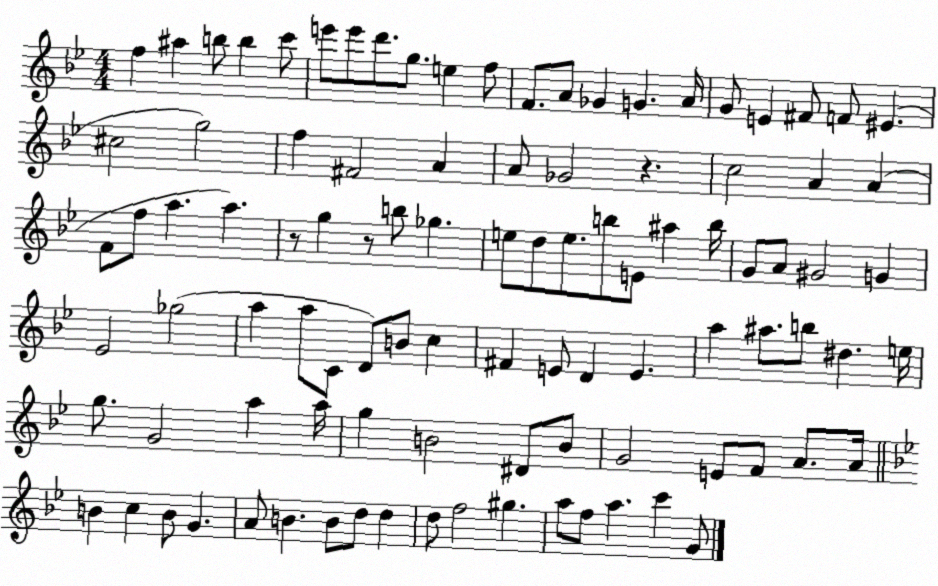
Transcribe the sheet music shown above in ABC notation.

X:1
T:
M:4/4
L:1/8
K:Bb
f2 ^a2 =b =b2 c' | =e' =e' d'3/2 g3/2 =e2 f | F3/2 A _G2 =G3 A/2 | G =E2 ^F =F (^E3 |
^c4 g4) | f2 ^F4 A2 | A _G4 z3 | c4 A2 (A2 |
F f a3 a3) | z g2 z =b _g3 | =e d =e3/2 =b =E ^a2 =b/2 | G A ^G4 =G2 |
E4 (_g4 | a2 a C D) =B c2 | ^F2 =E D2 =E3 | a2 ^a3/2 =b ^d3 =e/2 |
g3/2 G4 a2 a/2 | g2 =B4 ^D =B | G4 =E F A3/2 A/2 ||
K:Gm
=B2 c2 =B G3 | A =B3 =B d d2 | d f4 ^g3 | a f a3 c'2 G |]